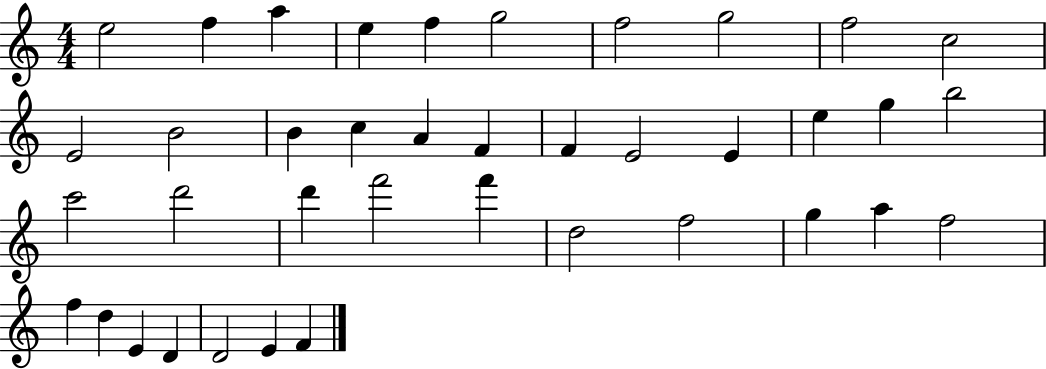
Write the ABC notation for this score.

X:1
T:
M:4/4
L:1/8
K:C
e4 f2 a2 | e2 f2 g4 | f4 g4 | f4 c4 |
E4 B4 | B2 c2 A2 F2 | F2 E4 E2 | e2 g2 b4 |
c'4 d'4 | d'2 f'4 f'2 | d4 f4 | g2 a2 f4 |
f2 d2 E2 D2 | D4 E2 F2 |]